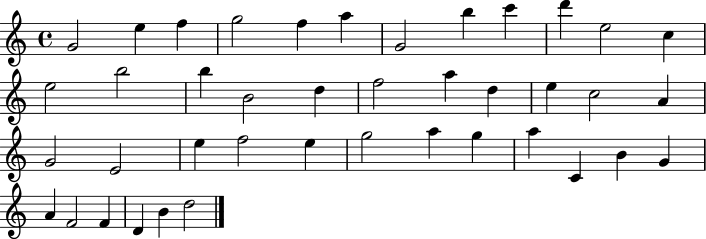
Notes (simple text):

G4/h E5/q F5/q G5/h F5/q A5/q G4/h B5/q C6/q D6/q E5/h C5/q E5/h B5/h B5/q B4/h D5/q F5/h A5/q D5/q E5/q C5/h A4/q G4/h E4/h E5/q F5/h E5/q G5/h A5/q G5/q A5/q C4/q B4/q G4/q A4/q F4/h F4/q D4/q B4/q D5/h